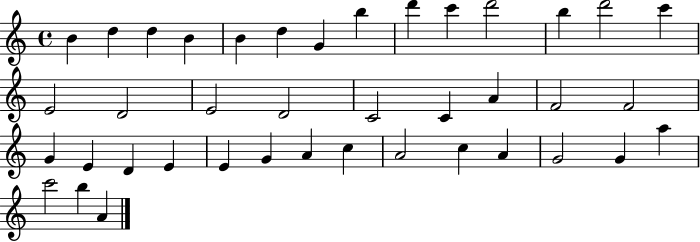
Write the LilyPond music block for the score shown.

{
  \clef treble
  \time 4/4
  \defaultTimeSignature
  \key c \major
  b'4 d''4 d''4 b'4 | b'4 d''4 g'4 b''4 | d'''4 c'''4 d'''2 | b''4 d'''2 c'''4 | \break e'2 d'2 | e'2 d'2 | c'2 c'4 a'4 | f'2 f'2 | \break g'4 e'4 d'4 e'4 | e'4 g'4 a'4 c''4 | a'2 c''4 a'4 | g'2 g'4 a''4 | \break c'''2 b''4 a'4 | \bar "|."
}